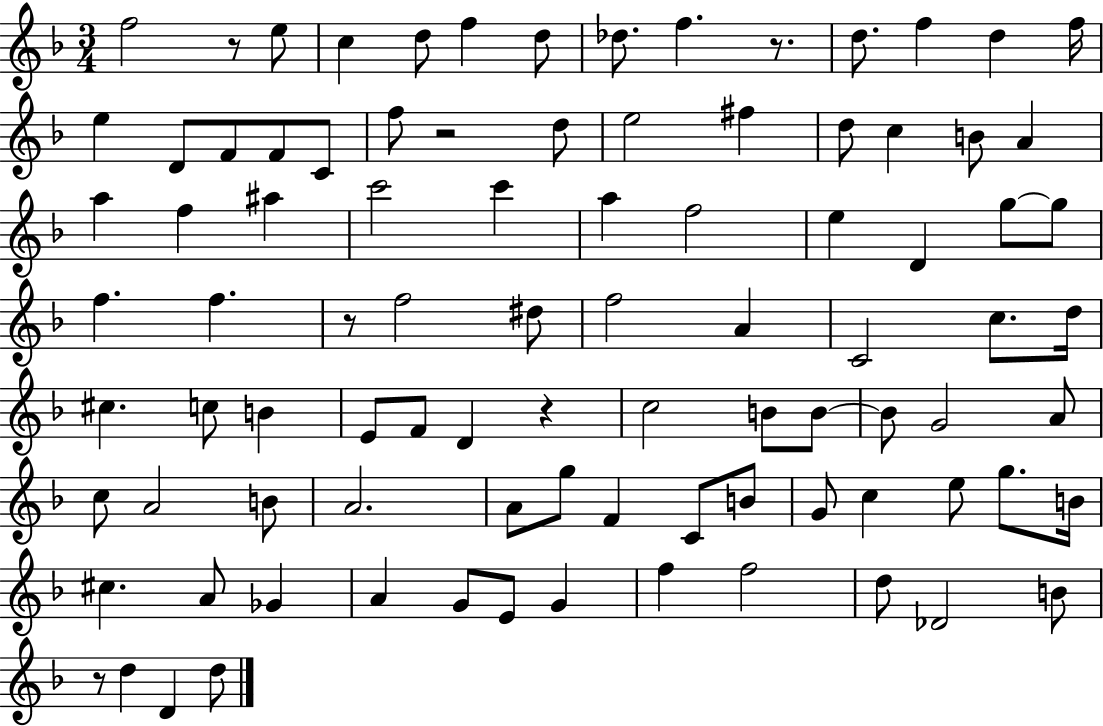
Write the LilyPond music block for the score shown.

{
  \clef treble
  \numericTimeSignature
  \time 3/4
  \key f \major
  f''2 r8 e''8 | c''4 d''8 f''4 d''8 | des''8. f''4. r8. | d''8. f''4 d''4 f''16 | \break e''4 d'8 f'8 f'8 c'8 | f''8 r2 d''8 | e''2 fis''4 | d''8 c''4 b'8 a'4 | \break a''4 f''4 ais''4 | c'''2 c'''4 | a''4 f''2 | e''4 d'4 g''8~ g''8 | \break f''4. f''4. | r8 f''2 dis''8 | f''2 a'4 | c'2 c''8. d''16 | \break cis''4. c''8 b'4 | e'8 f'8 d'4 r4 | c''2 b'8 b'8~ | b'8 g'2 a'8 | \break c''8 a'2 b'8 | a'2. | a'8 g''8 f'4 c'8 b'8 | g'8 c''4 e''8 g''8. b'16 | \break cis''4. a'8 ges'4 | a'4 g'8 e'8 g'4 | f''4 f''2 | d''8 des'2 b'8 | \break r8 d''4 d'4 d''8 | \bar "|."
}